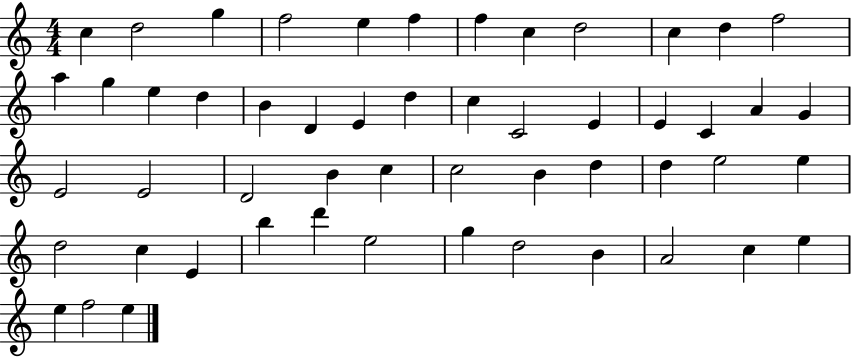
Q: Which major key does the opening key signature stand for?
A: C major